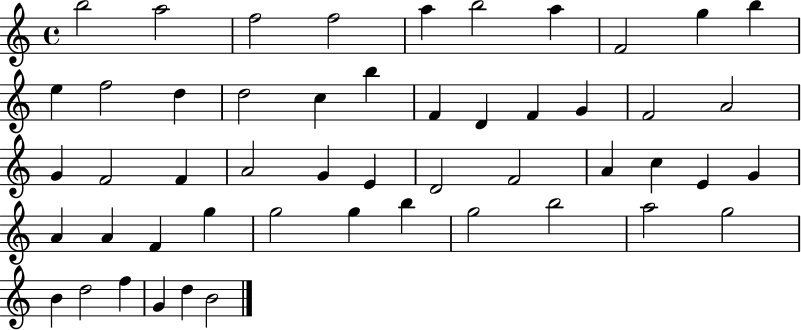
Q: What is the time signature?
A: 4/4